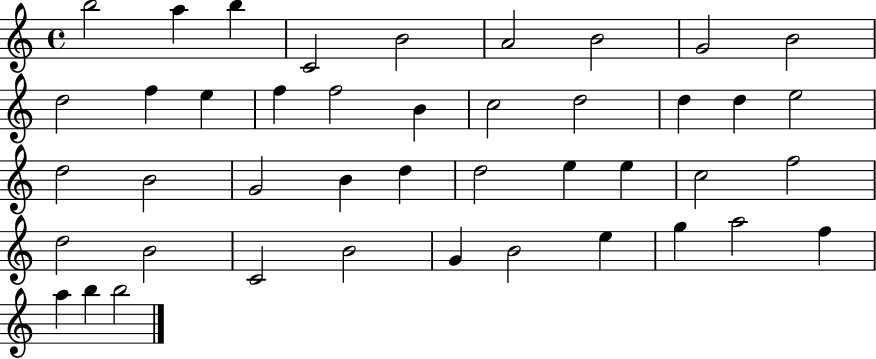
{
  \clef treble
  \time 4/4
  \defaultTimeSignature
  \key c \major
  b''2 a''4 b''4 | c'2 b'2 | a'2 b'2 | g'2 b'2 | \break d''2 f''4 e''4 | f''4 f''2 b'4 | c''2 d''2 | d''4 d''4 e''2 | \break d''2 b'2 | g'2 b'4 d''4 | d''2 e''4 e''4 | c''2 f''2 | \break d''2 b'2 | c'2 b'2 | g'4 b'2 e''4 | g''4 a''2 f''4 | \break a''4 b''4 b''2 | \bar "|."
}